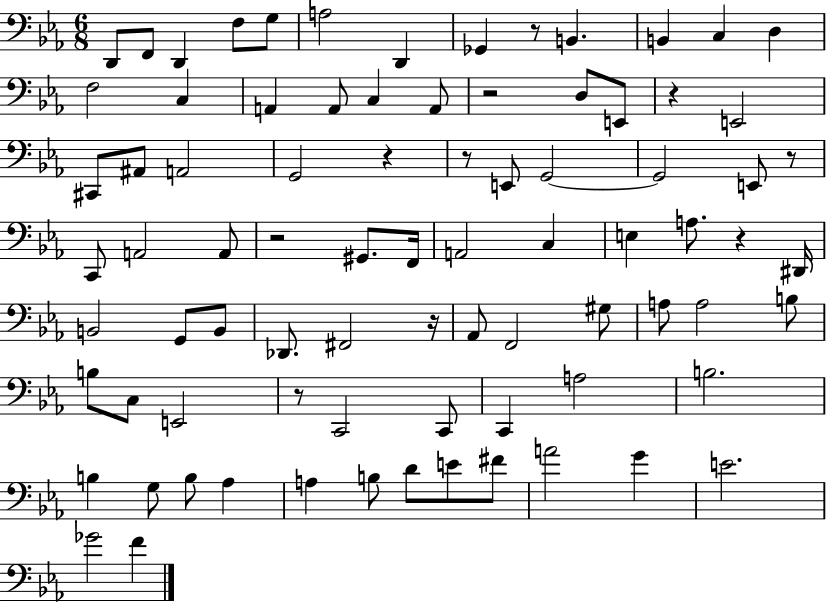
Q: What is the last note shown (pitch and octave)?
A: F4